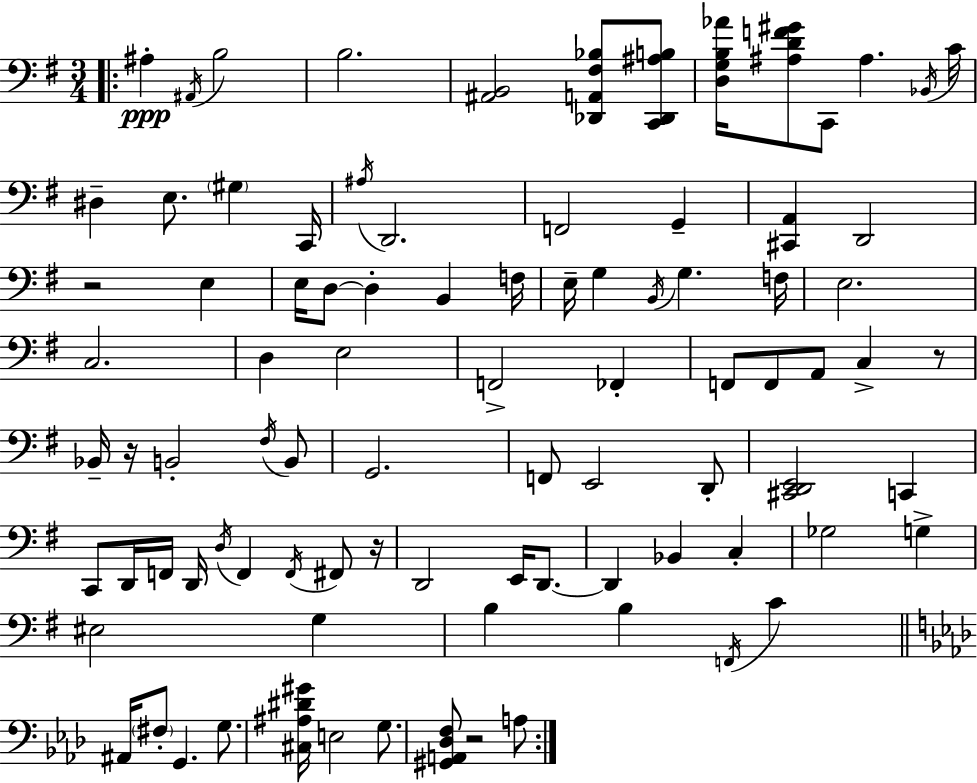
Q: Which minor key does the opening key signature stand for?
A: E minor